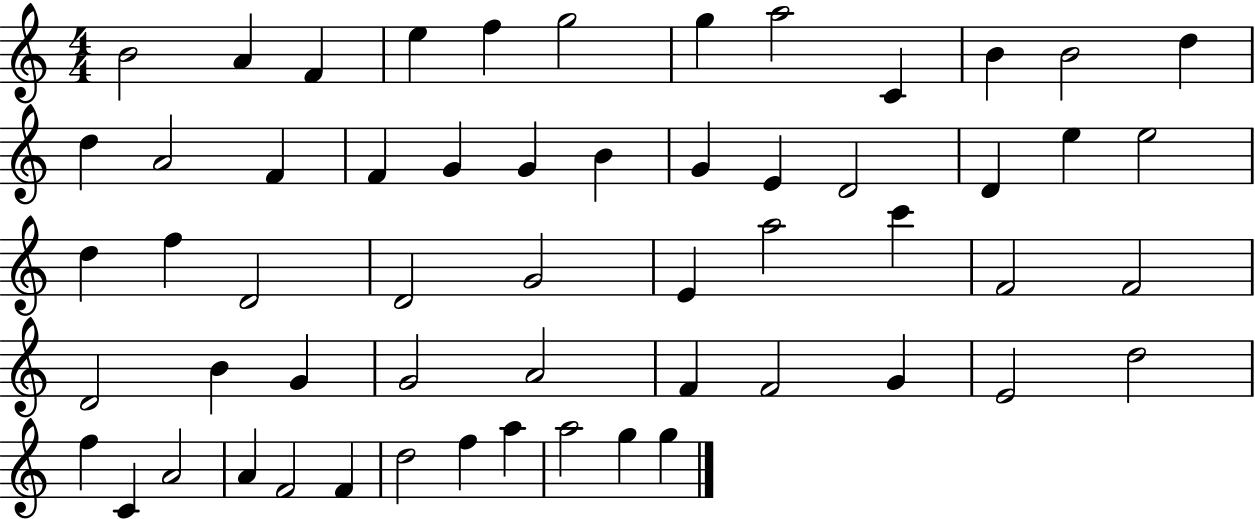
{
  \clef treble
  \numericTimeSignature
  \time 4/4
  \key c \major
  b'2 a'4 f'4 | e''4 f''4 g''2 | g''4 a''2 c'4 | b'4 b'2 d''4 | \break d''4 a'2 f'4 | f'4 g'4 g'4 b'4 | g'4 e'4 d'2 | d'4 e''4 e''2 | \break d''4 f''4 d'2 | d'2 g'2 | e'4 a''2 c'''4 | f'2 f'2 | \break d'2 b'4 g'4 | g'2 a'2 | f'4 f'2 g'4 | e'2 d''2 | \break f''4 c'4 a'2 | a'4 f'2 f'4 | d''2 f''4 a''4 | a''2 g''4 g''4 | \break \bar "|."
}